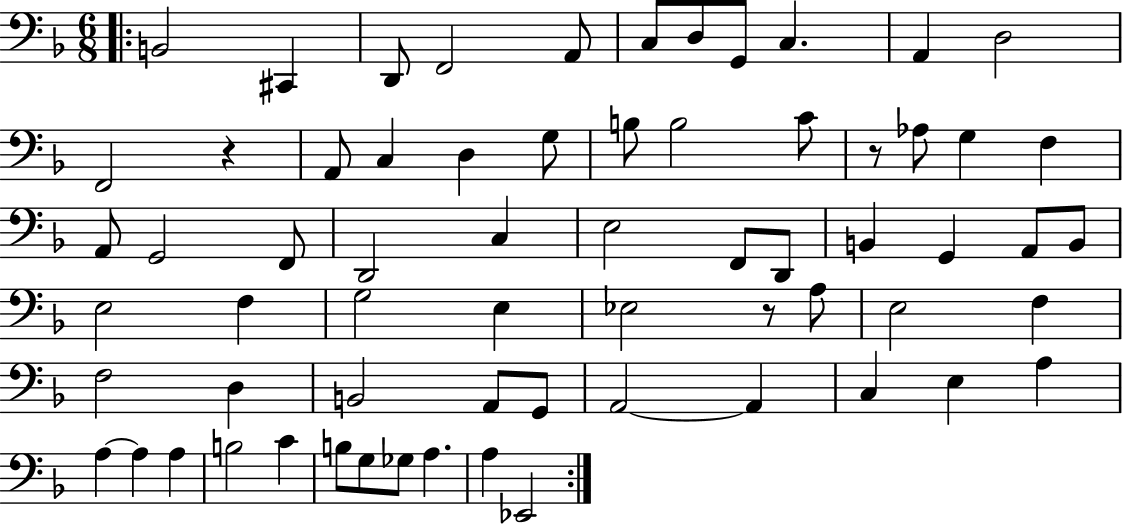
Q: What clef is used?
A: bass